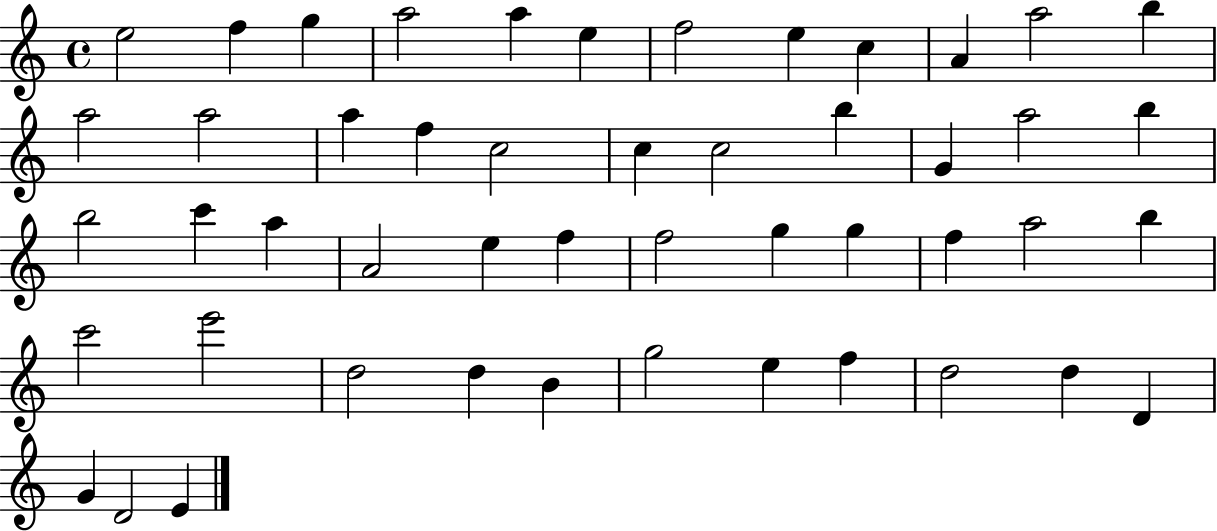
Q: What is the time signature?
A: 4/4